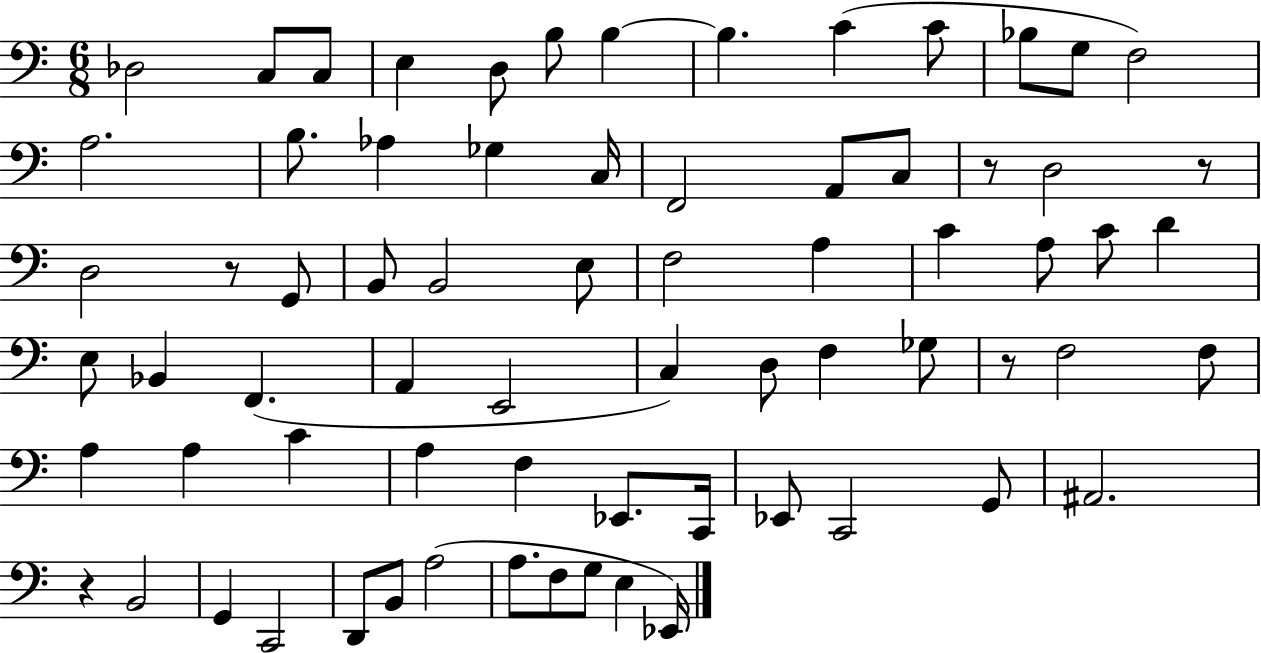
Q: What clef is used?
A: bass